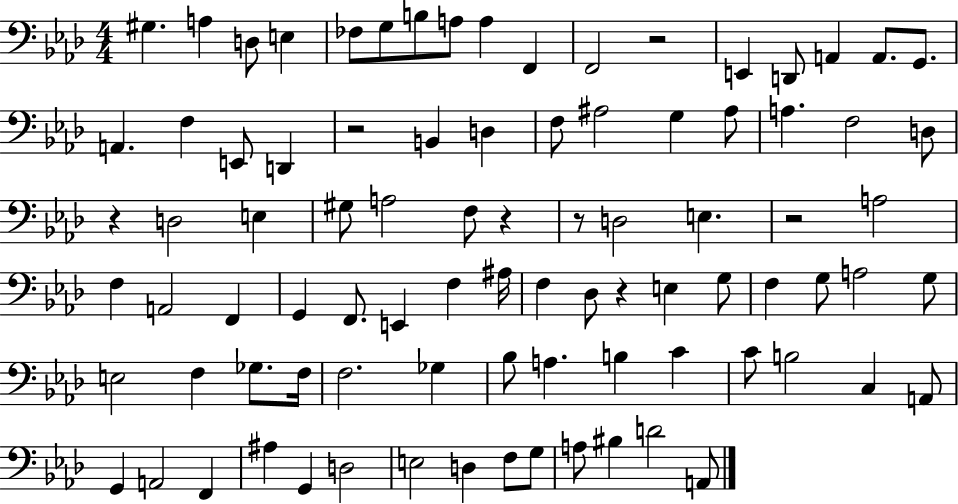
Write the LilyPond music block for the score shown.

{
  \clef bass
  \numericTimeSignature
  \time 4/4
  \key aes \major
  gis4. a4 d8 e4 | fes8 g8 b8 a8 a4 f,4 | f,2 r2 | e,4 d,8 a,4 a,8. g,8. | \break a,4. f4 e,8 d,4 | r2 b,4 d4 | f8 ais2 g4 ais8 | a4. f2 d8 | \break r4 d2 e4 | gis8 a2 f8 r4 | r8 d2 e4. | r2 a2 | \break f4 a,2 f,4 | g,4 f,8. e,4 f4 ais16 | f4 des8 r4 e4 g8 | f4 g8 a2 g8 | \break e2 f4 ges8. f16 | f2. ges4 | bes8 a4. b4 c'4 | c'8 b2 c4 a,8 | \break g,4 a,2 f,4 | ais4 g,4 d2 | e2 d4 f8 g8 | a8 bis4 d'2 a,8 | \break \bar "|."
}